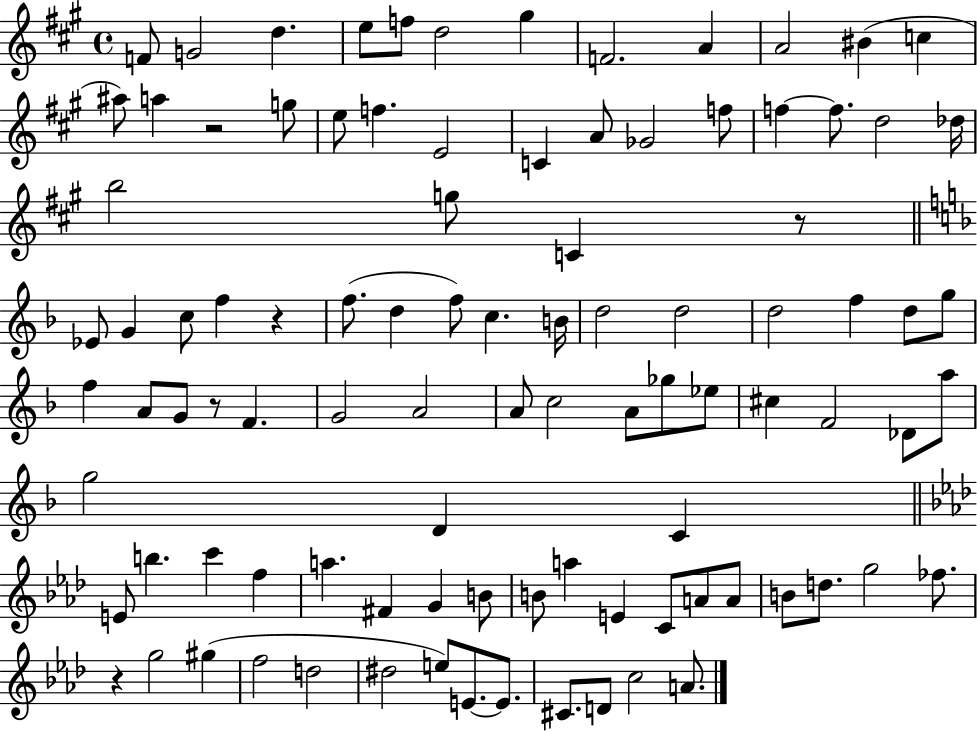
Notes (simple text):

F4/e G4/h D5/q. E5/e F5/e D5/h G#5/q F4/h. A4/q A4/h B#4/q C5/q A#5/e A5/q R/h G5/e E5/e F5/q. E4/h C4/q A4/e Gb4/h F5/e F5/q F5/e. D5/h Db5/s B5/h G5/e C4/q R/e Eb4/e G4/q C5/e F5/q R/q F5/e. D5/q F5/e C5/q. B4/s D5/h D5/h D5/h F5/q D5/e G5/e F5/q A4/e G4/e R/e F4/q. G4/h A4/h A4/e C5/h A4/e Gb5/e Eb5/e C#5/q F4/h Db4/e A5/e G5/h D4/q C4/q E4/e B5/q. C6/q F5/q A5/q. F#4/q G4/q B4/e B4/e A5/q E4/q C4/e A4/e A4/e B4/e D5/e. G5/h Fb5/e. R/q G5/h G#5/q F5/h D5/h D#5/h E5/e E4/e. E4/e. C#4/e. D4/e C5/h A4/e.